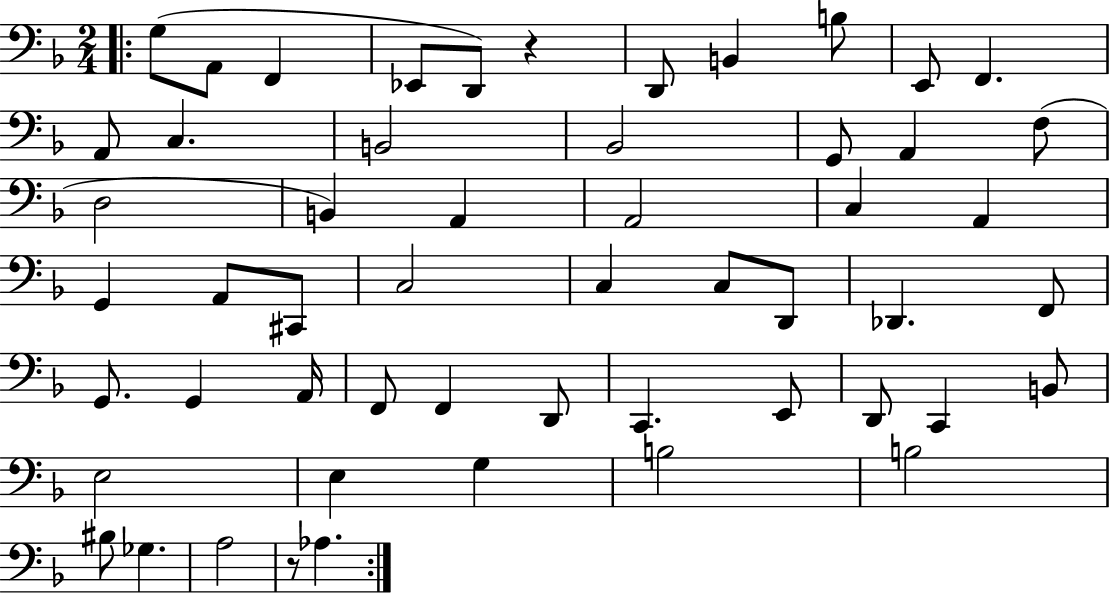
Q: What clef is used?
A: bass